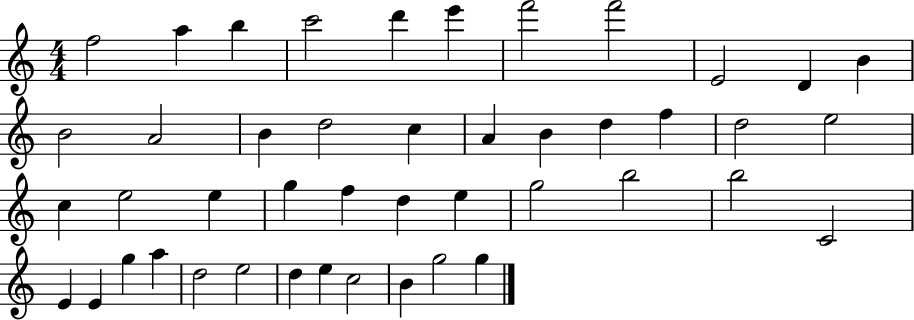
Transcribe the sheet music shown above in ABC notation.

X:1
T:
M:4/4
L:1/8
K:C
f4 a2 b2 | c'4 d'2 e'2 | f'4 f'4 | E4 D2 B2 |
B4 A4 | B2 d4 c2 | A2 B2 d2 f2 | d4 e4 |
c2 e4 e2 | g2 f2 d2 e2 | g4 b4 | b4 C4 |
E2 E2 g2 a2 | d4 e4 | d2 e2 c4 | B2 g4 g2 |]